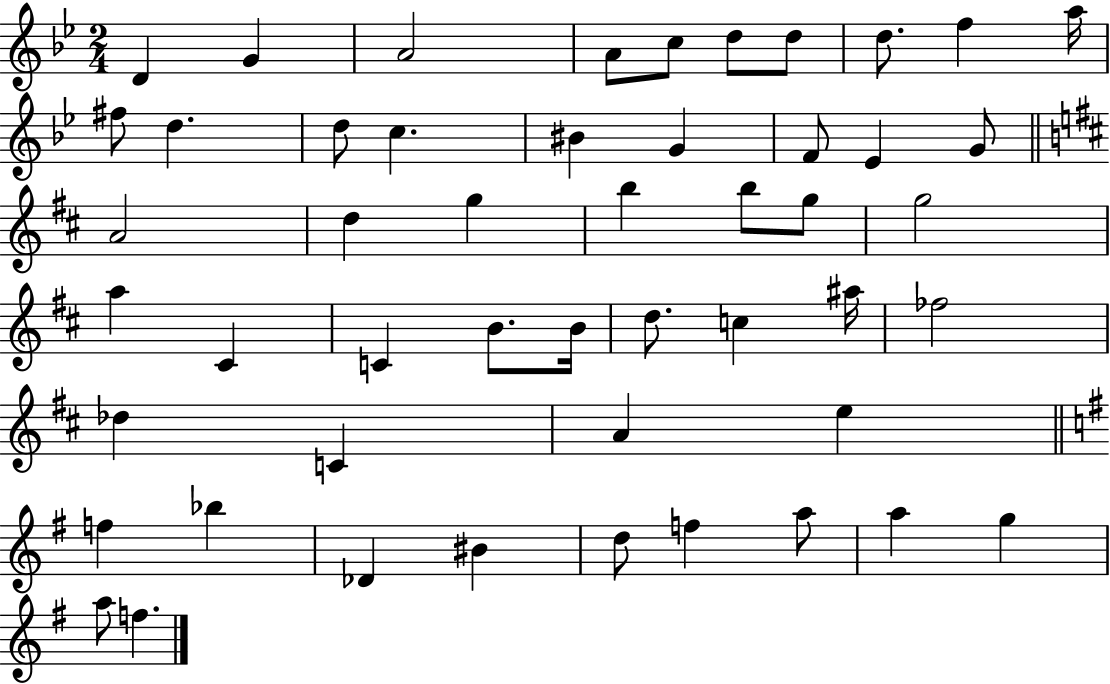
X:1
T:
M:2/4
L:1/8
K:Bb
D2 G2 | A4 | A c d d | d3/2 f2 a/2 |
^f d3 | d c3 | ^B2 G2 | F E2 G ||
K:Bm
A4 | d2 g2 | b2 b g | g4 |
a2 C2 | =C2 B3/2 B/2 | d3/2 =c2 ^a/2 | _f4 |
_d2 =C2 | A2 e2 ||
K:G
=f2 _b2 | _D2 ^B2 | d =f2 a | a2 g2 |
a =f3 |]